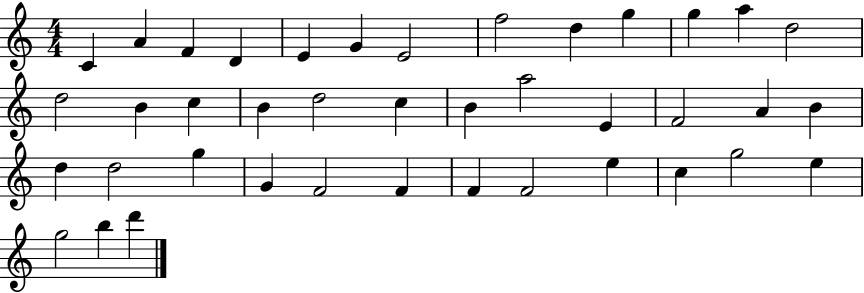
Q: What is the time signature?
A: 4/4